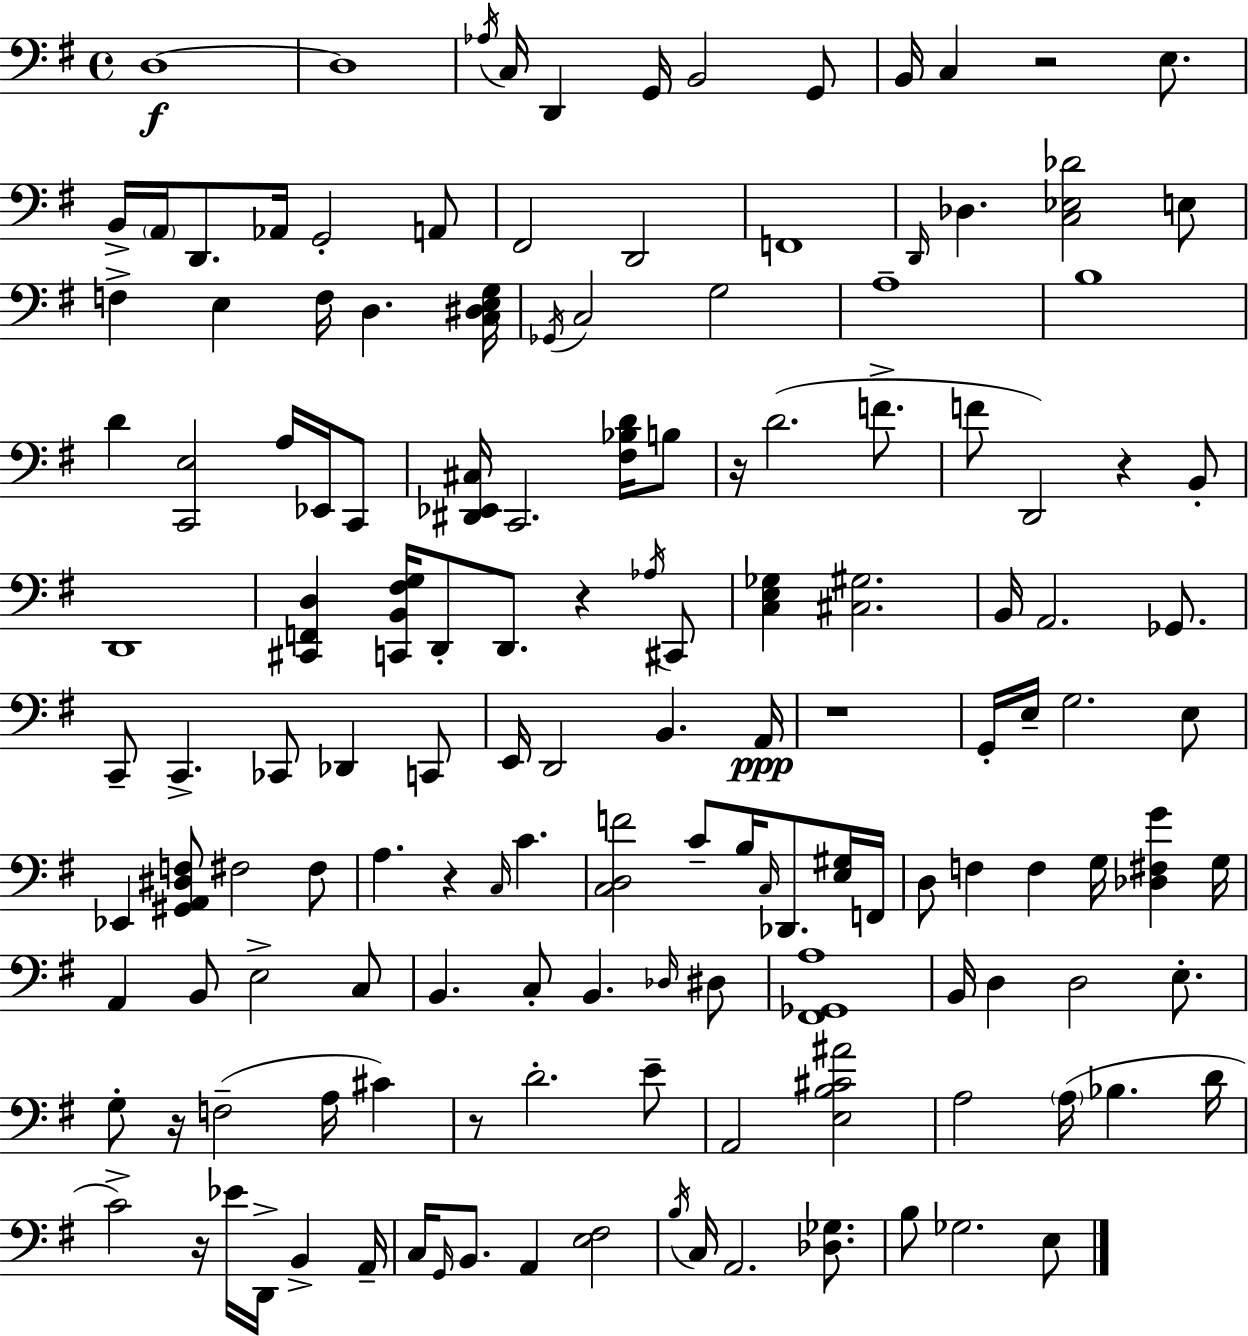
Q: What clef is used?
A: bass